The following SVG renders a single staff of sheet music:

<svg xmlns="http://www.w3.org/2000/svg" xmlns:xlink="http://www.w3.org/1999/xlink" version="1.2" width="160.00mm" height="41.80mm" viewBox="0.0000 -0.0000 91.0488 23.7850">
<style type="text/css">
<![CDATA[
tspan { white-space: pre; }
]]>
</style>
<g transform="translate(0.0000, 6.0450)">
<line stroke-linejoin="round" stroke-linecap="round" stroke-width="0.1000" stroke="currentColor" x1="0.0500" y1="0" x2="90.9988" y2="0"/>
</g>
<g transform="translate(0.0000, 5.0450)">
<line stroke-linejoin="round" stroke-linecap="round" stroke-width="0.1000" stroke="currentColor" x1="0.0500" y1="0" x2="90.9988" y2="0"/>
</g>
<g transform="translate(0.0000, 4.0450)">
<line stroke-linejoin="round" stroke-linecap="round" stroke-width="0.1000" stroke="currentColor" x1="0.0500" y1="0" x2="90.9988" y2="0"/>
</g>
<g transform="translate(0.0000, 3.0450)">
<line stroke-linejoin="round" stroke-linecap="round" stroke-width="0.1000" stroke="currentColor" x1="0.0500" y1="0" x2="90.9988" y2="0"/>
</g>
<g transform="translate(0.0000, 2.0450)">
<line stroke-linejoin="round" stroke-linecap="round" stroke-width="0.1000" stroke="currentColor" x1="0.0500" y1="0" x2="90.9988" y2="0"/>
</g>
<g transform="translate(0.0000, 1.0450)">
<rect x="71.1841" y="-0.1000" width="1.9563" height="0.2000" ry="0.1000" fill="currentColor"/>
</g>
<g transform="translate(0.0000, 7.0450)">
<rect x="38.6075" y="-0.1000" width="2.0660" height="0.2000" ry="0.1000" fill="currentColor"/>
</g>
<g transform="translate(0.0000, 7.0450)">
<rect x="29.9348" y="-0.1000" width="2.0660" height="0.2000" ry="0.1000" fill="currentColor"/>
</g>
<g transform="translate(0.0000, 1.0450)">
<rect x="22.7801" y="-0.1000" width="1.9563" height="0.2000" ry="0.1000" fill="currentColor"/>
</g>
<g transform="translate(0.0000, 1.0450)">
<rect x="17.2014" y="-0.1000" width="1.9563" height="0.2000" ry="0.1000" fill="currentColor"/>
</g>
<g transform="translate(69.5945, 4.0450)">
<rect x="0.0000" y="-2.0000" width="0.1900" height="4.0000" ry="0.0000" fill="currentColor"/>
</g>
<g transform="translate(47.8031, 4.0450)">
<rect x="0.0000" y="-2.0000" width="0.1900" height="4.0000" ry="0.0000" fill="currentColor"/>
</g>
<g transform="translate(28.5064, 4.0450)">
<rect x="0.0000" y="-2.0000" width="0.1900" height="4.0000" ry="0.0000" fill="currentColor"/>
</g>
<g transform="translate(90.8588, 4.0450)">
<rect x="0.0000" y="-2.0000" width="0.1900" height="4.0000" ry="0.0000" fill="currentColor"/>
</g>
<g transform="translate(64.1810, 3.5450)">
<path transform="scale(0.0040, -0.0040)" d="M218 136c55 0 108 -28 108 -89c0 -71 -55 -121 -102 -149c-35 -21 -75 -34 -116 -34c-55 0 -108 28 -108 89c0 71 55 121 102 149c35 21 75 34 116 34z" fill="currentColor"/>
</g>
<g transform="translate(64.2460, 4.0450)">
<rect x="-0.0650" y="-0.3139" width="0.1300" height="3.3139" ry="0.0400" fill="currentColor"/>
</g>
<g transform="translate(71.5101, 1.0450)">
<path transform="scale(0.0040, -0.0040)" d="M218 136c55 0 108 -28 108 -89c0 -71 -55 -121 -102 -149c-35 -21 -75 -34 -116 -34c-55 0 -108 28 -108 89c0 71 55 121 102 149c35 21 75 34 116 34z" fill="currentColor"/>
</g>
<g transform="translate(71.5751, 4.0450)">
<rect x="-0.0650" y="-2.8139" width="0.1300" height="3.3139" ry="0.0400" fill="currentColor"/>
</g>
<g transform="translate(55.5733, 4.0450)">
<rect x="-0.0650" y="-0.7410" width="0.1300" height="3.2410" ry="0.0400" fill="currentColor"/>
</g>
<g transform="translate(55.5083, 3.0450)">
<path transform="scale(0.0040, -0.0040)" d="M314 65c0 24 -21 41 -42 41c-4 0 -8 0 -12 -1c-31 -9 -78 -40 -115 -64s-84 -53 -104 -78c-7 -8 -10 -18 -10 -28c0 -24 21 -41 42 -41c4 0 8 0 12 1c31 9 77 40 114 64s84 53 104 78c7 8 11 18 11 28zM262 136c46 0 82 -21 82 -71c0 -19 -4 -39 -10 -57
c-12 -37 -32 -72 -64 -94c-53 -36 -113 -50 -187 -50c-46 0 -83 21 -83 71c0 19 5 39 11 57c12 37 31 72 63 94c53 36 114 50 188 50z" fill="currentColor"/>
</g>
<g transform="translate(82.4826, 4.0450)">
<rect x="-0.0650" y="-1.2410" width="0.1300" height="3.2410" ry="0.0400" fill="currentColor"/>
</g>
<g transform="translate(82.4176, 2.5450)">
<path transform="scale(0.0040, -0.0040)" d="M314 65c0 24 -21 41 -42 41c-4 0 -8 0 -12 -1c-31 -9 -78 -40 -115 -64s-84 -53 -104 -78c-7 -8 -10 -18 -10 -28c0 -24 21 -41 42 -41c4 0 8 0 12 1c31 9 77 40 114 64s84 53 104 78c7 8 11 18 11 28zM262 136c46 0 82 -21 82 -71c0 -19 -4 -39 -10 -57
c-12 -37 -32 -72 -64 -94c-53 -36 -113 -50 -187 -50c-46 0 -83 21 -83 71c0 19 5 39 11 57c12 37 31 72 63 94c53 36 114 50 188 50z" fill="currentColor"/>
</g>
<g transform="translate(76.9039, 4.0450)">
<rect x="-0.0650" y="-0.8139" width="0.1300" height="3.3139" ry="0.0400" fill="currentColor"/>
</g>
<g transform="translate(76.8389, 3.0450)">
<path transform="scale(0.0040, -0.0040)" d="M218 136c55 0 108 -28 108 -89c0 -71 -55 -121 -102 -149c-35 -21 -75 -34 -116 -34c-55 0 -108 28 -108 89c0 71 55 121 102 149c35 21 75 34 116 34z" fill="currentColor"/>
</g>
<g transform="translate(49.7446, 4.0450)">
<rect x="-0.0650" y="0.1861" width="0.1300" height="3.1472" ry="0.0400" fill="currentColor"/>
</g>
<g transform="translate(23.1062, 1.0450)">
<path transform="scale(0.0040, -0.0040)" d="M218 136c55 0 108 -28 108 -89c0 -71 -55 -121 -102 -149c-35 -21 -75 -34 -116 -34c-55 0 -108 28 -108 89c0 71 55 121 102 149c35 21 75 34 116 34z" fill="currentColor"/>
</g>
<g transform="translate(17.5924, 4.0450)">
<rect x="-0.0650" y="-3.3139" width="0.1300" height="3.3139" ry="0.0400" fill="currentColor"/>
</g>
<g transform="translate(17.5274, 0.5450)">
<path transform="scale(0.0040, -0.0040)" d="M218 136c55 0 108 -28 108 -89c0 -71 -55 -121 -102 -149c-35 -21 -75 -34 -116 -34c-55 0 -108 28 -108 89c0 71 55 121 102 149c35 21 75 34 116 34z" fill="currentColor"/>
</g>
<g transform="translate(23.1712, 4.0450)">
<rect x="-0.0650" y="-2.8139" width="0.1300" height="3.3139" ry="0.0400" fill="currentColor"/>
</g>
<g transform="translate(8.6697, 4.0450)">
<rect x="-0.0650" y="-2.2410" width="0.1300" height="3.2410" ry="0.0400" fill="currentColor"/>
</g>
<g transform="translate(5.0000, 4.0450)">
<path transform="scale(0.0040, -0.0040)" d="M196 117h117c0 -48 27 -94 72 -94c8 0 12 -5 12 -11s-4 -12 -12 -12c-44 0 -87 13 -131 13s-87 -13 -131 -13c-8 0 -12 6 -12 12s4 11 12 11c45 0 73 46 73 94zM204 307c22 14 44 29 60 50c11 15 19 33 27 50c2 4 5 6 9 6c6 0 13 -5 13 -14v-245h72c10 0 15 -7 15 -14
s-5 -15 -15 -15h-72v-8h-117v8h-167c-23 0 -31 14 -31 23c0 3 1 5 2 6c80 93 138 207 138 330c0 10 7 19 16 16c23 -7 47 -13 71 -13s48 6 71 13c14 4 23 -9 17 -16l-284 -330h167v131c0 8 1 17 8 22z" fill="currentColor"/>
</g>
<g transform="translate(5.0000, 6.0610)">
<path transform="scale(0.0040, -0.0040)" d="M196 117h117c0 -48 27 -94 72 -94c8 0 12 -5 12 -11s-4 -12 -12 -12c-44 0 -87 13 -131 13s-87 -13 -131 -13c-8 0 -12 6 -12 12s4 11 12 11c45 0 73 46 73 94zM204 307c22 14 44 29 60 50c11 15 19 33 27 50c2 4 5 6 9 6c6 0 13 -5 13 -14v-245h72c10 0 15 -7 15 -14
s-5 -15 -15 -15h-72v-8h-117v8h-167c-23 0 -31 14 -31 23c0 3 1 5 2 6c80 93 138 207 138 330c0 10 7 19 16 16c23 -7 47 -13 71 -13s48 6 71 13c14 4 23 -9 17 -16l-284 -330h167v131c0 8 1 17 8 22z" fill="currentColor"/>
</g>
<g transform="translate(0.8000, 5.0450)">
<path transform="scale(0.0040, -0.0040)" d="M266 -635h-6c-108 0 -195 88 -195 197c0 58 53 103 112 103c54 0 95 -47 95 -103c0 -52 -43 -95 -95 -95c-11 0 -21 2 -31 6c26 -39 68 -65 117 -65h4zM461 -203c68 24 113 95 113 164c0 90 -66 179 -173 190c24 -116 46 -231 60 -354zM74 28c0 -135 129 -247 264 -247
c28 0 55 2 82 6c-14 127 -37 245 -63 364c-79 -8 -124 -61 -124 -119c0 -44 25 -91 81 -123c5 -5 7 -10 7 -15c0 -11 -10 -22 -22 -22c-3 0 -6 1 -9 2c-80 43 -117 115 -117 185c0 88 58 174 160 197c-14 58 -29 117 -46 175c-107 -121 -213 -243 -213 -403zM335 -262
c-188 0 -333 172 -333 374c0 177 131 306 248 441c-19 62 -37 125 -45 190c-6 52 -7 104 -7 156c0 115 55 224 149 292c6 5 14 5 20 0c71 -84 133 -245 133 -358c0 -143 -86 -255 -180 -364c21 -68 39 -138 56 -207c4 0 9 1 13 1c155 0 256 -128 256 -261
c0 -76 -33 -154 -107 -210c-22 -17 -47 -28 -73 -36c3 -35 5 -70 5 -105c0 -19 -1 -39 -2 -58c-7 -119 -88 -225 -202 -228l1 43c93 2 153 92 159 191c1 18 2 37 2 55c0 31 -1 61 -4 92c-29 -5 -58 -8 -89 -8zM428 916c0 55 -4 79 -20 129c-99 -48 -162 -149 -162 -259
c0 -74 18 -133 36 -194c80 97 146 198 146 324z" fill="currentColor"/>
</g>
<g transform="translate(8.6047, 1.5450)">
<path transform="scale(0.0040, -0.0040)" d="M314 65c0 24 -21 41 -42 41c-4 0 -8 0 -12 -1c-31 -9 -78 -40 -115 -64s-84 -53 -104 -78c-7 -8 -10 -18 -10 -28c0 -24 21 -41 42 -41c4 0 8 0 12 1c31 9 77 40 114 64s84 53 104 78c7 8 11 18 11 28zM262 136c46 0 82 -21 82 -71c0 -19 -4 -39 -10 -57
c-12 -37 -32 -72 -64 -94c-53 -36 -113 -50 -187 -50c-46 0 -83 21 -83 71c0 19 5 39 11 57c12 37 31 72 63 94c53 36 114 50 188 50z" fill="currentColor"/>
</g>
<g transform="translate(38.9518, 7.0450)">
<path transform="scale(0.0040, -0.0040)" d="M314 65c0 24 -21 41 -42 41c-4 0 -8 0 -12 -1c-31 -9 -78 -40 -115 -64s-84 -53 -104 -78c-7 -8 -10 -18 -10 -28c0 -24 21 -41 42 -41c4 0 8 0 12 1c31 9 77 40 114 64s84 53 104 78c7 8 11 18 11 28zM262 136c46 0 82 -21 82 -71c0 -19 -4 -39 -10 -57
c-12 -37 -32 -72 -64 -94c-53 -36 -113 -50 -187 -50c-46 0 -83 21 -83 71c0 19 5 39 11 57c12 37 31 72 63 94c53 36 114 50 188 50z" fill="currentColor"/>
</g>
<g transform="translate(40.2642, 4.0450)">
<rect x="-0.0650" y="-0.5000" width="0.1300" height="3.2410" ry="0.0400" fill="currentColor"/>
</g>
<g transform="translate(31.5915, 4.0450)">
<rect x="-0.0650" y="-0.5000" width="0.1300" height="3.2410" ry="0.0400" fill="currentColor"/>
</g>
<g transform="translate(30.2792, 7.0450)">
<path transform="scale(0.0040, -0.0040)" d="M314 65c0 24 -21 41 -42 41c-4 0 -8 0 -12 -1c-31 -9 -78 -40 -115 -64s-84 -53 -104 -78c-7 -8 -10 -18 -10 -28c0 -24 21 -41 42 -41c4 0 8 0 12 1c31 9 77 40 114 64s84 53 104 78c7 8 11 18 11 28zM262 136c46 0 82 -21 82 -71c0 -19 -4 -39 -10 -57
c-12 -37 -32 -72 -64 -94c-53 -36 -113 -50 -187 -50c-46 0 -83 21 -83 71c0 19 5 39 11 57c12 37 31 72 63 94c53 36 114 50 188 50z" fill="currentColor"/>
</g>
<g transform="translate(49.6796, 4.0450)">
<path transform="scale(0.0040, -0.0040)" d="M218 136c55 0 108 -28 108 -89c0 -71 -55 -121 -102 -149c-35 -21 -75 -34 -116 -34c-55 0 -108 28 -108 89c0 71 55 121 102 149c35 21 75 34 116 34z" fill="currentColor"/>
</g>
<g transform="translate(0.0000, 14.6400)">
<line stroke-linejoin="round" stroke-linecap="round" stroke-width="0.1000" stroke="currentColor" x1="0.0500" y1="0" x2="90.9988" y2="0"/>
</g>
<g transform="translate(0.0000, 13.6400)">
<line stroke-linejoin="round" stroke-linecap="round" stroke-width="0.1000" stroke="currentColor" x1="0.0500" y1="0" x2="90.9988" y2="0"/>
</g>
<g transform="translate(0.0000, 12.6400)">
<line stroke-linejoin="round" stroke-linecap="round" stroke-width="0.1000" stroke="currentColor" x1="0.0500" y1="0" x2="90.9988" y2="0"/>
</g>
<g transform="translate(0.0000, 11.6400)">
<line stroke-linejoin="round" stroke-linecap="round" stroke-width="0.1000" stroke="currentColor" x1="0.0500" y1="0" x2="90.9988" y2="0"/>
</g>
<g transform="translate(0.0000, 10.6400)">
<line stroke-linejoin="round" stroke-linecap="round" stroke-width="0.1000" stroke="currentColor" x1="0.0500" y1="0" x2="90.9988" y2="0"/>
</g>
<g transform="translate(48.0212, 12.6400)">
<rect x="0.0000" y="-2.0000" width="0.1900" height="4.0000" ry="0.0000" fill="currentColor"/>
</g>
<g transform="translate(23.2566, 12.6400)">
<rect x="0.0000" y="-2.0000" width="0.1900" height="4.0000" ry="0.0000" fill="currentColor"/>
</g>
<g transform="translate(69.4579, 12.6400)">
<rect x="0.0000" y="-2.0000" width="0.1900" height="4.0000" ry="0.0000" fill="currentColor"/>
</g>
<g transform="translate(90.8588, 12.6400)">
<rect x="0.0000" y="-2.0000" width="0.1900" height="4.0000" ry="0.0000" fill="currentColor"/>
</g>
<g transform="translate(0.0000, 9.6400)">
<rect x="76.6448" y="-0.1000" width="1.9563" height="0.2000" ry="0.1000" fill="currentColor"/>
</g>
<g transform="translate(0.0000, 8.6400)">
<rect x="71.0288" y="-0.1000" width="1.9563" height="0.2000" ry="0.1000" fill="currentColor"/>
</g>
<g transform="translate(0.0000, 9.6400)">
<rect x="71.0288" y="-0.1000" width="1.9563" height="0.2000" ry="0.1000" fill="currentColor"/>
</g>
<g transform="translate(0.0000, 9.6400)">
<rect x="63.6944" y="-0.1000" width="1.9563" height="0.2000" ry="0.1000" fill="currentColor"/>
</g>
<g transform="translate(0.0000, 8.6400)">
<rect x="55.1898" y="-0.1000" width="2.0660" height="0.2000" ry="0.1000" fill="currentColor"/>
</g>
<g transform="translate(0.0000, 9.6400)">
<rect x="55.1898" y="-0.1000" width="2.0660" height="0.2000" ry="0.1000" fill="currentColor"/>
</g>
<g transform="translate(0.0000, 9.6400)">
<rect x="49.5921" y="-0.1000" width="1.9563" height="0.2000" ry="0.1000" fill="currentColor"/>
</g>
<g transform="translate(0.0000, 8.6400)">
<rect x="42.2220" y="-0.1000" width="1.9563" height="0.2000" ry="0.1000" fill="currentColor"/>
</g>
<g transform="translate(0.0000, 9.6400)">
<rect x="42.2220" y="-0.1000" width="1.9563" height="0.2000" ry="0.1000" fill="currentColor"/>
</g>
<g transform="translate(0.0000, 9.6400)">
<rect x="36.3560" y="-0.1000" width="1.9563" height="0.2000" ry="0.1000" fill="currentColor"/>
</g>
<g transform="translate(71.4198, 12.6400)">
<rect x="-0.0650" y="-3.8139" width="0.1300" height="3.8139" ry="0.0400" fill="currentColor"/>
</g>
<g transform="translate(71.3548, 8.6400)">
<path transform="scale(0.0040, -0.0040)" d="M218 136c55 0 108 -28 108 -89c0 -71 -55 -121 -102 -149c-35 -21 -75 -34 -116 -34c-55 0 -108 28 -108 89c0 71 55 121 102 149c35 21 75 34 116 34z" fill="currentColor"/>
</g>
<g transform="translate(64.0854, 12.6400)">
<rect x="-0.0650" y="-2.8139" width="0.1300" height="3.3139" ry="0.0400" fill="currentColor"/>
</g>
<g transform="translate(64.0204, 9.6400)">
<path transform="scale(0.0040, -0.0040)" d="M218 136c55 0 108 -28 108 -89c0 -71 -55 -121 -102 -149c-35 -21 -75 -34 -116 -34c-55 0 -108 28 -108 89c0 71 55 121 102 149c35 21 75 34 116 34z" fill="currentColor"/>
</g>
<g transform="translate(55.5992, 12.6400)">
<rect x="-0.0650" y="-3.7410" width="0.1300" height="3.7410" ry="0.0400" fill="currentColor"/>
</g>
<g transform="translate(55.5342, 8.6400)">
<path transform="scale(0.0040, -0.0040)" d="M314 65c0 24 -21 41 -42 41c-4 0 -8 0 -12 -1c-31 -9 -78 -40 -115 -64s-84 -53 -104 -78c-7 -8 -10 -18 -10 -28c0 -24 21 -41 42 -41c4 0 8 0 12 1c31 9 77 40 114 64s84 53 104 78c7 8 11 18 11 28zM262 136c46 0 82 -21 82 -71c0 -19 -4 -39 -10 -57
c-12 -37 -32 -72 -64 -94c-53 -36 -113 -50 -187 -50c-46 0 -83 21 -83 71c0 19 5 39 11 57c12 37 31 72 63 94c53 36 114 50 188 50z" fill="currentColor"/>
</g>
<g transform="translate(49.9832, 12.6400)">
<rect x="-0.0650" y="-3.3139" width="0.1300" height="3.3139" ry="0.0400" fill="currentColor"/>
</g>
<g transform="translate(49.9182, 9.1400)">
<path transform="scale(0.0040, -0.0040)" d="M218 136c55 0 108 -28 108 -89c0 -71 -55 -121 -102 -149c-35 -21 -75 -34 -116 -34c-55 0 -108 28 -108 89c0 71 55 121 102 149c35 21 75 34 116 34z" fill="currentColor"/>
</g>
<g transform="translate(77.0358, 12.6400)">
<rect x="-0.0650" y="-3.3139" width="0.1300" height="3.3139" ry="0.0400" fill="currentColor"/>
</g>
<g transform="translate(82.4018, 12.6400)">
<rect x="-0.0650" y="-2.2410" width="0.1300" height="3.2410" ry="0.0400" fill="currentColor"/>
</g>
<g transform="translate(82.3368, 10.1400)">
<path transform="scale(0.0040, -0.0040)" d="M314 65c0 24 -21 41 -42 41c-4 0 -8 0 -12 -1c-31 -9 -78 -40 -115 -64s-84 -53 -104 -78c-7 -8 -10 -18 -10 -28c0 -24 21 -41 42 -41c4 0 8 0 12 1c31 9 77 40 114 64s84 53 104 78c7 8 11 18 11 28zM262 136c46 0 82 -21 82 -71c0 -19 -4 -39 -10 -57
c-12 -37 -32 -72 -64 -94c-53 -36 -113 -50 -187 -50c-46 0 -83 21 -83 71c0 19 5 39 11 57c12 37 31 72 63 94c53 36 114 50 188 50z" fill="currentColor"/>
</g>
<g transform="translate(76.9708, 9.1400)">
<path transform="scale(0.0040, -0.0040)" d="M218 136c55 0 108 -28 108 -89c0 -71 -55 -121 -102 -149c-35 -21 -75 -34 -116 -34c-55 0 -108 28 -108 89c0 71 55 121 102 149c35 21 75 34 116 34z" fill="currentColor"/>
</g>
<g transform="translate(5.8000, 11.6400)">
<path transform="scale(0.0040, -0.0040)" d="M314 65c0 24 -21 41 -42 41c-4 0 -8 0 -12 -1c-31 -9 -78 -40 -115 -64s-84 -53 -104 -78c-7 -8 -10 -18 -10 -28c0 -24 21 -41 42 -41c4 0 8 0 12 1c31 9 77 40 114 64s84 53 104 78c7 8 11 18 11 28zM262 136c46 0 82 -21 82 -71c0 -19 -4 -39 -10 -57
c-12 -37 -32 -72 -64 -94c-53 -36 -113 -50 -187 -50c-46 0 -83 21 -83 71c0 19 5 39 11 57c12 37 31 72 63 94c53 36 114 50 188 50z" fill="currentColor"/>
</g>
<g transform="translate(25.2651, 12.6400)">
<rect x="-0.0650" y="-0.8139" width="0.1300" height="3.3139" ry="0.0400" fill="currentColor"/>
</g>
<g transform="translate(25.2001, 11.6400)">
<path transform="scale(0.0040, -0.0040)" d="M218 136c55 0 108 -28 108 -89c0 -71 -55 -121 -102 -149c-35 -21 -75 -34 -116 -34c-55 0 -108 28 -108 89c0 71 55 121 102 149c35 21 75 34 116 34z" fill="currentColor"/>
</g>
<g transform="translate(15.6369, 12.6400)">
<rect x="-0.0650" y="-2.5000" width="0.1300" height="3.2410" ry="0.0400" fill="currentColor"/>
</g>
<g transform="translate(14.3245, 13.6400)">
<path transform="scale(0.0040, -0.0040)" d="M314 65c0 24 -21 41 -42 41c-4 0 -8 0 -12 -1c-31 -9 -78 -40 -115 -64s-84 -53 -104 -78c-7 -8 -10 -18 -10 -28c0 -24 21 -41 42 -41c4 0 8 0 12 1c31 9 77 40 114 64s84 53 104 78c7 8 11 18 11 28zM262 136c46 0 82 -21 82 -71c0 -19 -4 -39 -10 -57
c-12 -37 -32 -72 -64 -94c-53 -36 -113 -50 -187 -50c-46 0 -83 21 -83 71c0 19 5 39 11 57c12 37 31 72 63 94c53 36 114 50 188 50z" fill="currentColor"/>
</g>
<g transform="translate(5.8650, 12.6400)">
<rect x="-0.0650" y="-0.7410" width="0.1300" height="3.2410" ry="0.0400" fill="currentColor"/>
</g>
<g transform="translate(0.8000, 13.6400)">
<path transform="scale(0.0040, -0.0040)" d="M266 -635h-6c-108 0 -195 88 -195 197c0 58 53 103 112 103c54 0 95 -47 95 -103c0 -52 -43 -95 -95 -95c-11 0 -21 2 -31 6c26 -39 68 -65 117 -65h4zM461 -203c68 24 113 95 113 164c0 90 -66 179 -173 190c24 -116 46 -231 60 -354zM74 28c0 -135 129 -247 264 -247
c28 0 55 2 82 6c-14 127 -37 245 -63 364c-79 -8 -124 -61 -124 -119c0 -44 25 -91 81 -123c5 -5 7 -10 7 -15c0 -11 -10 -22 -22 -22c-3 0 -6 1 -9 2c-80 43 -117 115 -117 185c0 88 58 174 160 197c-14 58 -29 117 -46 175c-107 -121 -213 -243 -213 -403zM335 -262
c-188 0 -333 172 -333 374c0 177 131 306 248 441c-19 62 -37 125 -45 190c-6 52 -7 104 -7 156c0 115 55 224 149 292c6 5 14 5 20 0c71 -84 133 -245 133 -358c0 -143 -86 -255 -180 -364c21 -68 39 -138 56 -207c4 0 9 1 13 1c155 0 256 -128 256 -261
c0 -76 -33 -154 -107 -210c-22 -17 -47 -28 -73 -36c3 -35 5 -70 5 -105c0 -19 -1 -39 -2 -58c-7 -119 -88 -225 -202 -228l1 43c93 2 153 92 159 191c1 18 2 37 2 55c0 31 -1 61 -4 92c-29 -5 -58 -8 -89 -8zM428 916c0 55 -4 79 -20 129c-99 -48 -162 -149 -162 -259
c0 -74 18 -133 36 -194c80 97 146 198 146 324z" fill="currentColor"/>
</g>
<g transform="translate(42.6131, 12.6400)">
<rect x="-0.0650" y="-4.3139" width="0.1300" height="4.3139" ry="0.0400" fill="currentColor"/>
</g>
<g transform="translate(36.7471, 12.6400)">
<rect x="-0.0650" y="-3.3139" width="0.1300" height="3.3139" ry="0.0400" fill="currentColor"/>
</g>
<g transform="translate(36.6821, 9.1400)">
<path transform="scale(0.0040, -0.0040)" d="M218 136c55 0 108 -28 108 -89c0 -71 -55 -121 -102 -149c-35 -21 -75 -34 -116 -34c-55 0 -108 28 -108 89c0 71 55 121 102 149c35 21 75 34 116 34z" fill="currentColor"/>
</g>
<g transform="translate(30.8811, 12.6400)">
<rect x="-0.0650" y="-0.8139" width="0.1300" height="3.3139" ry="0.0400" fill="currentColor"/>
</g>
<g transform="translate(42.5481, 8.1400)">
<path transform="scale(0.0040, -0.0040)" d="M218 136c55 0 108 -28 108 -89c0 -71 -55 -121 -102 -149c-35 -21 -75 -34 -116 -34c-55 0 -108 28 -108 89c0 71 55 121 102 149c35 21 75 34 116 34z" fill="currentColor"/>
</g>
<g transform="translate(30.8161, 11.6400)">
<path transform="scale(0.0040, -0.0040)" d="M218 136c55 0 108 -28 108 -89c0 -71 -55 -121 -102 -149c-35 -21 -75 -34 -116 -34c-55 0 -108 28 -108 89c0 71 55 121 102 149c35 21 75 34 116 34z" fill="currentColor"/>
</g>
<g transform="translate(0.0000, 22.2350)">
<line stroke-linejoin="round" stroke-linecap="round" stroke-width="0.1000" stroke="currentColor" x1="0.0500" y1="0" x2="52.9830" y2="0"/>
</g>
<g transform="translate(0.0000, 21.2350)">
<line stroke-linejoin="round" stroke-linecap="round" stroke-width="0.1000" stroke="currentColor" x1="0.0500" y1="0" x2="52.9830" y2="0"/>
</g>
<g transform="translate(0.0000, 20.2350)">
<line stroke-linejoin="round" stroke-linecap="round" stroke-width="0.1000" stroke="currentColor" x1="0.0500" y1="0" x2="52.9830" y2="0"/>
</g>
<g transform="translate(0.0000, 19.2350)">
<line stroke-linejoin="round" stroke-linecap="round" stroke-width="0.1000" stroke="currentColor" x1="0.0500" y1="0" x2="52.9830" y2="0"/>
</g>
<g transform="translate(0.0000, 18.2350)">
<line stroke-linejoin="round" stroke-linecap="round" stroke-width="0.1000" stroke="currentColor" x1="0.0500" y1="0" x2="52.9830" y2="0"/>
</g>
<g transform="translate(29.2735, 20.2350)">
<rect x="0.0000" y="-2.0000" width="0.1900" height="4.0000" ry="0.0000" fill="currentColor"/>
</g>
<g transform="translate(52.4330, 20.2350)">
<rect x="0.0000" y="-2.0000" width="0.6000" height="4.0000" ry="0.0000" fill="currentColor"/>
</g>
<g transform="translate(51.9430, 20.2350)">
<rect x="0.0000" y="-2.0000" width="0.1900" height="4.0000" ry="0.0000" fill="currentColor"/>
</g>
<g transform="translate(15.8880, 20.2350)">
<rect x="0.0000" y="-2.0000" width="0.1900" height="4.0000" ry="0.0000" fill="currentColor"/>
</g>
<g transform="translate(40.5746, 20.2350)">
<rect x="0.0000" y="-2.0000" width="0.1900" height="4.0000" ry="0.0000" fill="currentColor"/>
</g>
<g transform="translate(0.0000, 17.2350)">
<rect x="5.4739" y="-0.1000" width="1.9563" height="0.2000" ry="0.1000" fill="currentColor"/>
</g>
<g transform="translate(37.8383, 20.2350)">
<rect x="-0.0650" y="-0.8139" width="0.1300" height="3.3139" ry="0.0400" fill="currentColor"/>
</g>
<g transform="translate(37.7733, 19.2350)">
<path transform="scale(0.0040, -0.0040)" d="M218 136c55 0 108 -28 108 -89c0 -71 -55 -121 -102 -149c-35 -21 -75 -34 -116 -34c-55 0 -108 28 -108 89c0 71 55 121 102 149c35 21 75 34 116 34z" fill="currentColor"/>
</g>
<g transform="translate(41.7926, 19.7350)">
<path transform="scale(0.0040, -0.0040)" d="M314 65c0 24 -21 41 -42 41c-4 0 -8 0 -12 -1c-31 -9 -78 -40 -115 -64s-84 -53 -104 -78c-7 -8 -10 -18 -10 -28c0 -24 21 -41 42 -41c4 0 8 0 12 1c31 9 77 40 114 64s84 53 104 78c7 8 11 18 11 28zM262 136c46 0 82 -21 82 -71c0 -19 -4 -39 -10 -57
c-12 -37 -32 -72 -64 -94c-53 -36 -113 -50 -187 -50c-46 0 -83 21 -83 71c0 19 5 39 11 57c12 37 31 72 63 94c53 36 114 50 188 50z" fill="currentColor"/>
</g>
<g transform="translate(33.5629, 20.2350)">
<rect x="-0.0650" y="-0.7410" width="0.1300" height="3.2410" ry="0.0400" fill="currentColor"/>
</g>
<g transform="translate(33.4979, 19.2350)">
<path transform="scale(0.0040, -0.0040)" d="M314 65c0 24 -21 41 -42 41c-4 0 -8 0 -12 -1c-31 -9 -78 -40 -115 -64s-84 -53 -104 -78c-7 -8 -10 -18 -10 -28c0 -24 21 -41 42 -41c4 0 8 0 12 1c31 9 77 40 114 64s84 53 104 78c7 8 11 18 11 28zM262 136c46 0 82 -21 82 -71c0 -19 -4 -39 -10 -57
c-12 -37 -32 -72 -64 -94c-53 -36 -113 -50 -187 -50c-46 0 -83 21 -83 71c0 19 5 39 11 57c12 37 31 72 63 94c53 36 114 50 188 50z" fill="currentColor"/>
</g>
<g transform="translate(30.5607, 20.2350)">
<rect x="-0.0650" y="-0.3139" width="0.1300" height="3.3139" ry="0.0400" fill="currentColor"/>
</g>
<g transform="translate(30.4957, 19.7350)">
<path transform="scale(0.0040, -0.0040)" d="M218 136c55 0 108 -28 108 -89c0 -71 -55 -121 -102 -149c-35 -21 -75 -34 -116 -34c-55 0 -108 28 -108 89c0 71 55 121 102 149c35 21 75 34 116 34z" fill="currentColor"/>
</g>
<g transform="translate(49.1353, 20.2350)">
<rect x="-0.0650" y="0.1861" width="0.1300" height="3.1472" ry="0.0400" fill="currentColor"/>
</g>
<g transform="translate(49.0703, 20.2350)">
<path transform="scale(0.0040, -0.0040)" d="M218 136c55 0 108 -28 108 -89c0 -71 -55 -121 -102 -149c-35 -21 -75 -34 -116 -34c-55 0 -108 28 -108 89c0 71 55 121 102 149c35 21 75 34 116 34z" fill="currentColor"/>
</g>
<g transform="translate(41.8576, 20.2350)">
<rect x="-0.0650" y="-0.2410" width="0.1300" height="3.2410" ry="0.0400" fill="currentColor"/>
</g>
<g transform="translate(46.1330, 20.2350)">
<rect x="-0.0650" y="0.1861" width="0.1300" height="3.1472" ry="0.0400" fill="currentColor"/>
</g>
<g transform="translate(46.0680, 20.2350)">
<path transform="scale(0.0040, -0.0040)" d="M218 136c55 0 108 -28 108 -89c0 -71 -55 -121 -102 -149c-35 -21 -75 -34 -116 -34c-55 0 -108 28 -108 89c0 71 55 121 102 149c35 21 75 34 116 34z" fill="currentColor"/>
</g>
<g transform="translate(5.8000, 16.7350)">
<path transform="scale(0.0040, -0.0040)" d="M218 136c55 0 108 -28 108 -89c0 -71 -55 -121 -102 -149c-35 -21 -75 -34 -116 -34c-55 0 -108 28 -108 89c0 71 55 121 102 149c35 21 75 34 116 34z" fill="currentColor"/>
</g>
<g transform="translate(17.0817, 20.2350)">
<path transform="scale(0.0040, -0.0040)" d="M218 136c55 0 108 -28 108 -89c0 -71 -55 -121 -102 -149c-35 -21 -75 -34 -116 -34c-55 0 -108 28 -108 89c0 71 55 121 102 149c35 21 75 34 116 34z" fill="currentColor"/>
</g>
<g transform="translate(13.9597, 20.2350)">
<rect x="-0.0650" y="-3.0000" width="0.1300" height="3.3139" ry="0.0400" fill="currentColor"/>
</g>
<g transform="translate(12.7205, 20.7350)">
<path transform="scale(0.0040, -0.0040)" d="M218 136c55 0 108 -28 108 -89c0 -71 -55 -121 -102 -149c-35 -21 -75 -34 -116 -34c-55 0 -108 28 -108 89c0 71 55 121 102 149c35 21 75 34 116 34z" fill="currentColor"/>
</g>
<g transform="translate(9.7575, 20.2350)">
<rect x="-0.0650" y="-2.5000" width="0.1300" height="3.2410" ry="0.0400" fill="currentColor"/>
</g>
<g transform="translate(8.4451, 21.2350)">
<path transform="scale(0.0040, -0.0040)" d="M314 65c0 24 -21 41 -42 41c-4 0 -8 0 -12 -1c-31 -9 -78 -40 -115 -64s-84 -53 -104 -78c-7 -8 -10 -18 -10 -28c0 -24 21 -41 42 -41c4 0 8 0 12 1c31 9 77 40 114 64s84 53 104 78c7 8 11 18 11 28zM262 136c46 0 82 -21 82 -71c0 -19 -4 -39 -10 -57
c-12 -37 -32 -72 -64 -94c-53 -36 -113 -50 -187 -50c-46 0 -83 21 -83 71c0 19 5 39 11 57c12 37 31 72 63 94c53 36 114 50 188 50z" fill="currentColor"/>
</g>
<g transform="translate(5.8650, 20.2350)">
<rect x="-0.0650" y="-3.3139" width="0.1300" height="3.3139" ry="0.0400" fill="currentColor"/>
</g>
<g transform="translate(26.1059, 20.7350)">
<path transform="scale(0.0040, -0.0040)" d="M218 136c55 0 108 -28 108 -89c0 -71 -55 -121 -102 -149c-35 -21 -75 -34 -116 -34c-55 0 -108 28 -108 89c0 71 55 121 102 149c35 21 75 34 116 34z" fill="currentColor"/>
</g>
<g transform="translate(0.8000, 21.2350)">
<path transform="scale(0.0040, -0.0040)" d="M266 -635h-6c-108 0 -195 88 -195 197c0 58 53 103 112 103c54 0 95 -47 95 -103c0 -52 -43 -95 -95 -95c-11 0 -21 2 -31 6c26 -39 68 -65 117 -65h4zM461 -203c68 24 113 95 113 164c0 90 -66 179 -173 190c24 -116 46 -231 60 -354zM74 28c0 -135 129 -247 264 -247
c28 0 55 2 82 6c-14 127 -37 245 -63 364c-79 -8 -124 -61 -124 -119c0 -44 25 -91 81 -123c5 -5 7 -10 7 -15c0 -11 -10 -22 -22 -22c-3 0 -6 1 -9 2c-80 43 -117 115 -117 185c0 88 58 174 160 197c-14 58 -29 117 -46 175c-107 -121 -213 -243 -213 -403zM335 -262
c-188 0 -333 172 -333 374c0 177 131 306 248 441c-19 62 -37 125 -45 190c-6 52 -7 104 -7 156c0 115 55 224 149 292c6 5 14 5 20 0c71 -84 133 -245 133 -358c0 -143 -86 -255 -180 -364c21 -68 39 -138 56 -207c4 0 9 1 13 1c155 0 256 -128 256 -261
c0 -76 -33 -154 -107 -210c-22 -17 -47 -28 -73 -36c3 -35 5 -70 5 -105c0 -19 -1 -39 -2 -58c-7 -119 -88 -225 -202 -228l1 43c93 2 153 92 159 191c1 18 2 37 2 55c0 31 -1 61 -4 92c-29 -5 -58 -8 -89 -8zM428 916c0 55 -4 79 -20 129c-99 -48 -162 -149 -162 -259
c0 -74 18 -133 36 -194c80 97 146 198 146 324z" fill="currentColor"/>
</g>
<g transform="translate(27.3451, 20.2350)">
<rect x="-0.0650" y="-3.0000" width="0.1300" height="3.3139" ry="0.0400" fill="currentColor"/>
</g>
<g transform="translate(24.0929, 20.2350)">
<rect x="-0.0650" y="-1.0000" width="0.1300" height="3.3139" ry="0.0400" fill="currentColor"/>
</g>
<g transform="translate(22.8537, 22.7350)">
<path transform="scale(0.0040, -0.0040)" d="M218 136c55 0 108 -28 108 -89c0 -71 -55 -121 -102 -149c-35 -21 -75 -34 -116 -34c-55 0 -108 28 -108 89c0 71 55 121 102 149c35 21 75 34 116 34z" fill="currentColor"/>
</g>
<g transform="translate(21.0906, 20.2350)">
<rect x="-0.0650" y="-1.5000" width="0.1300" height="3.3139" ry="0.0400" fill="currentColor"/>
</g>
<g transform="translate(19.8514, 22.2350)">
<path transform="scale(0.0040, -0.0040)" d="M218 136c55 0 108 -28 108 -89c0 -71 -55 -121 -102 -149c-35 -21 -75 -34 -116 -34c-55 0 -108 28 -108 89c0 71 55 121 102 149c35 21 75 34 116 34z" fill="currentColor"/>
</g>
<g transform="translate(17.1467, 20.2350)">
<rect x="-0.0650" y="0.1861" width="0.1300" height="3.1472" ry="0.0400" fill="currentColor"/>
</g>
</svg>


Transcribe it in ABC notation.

X:1
T:
M:4/4
L:1/8
K:C
g4 b2 a2 | C4 C4 | B2 d4 c2 | a2 d2 e4 |
d4 G4 | d2 d2 b2 d'2 | b2 c'4 a2 | c'2 b2 g4 |
b2 G4 A2 | B2 E2 D2 A2 | c2 d4 d2 | c4 B2 B2 |]